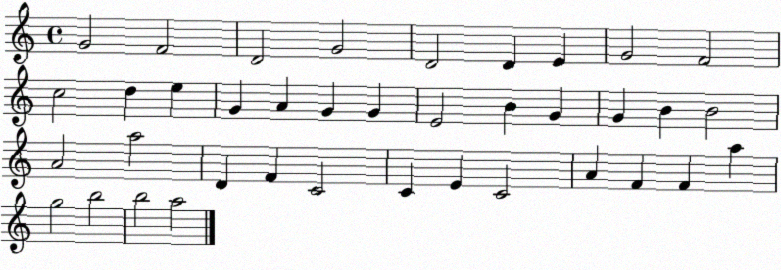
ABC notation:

X:1
T:
M:C
L:1/8
K:C
G4 F4 | D4 G4 | D4 D2 E2 | G4 F4 |
c4 d2 e2 | G2 A2 G2 G2 | E4 B2 G2 | G2 B2 B4 |
A4 a4 | D2 F2 C4 | C2 E2 C4 | A2 F2 F2 a2 |
g4 b4 | b4 a4 |]